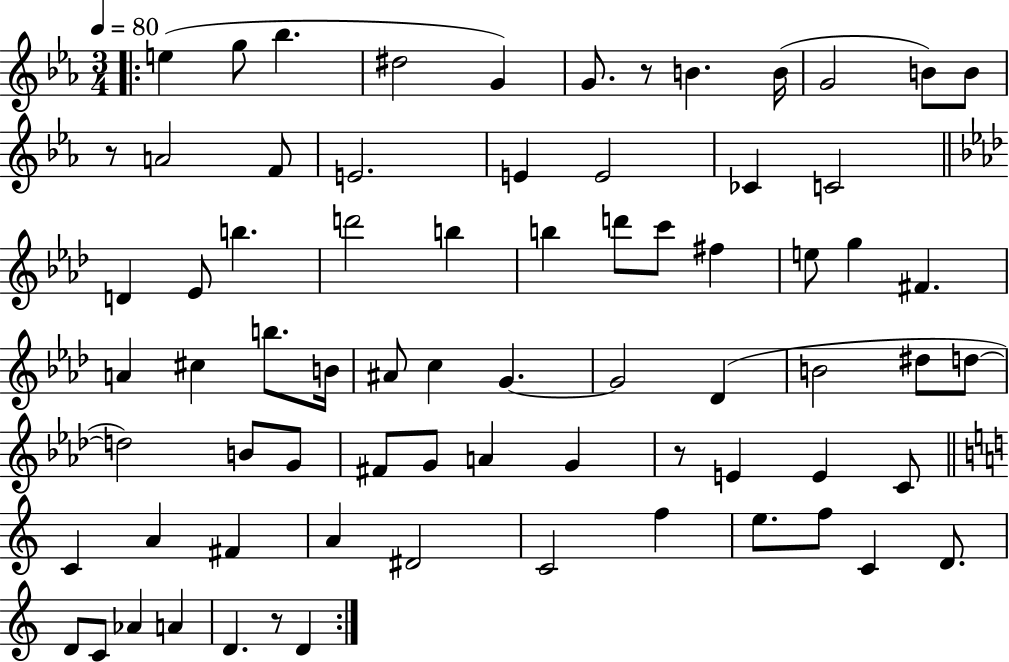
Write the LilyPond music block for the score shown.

{
  \clef treble
  \numericTimeSignature
  \time 3/4
  \key ees \major
  \tempo 4 = 80
  \repeat volta 2 { \bar ".|:" e''4( g''8 bes''4. | dis''2 g'4) | g'8. r8 b'4. b'16( | g'2 b'8) b'8 | \break r8 a'2 f'8 | e'2. | e'4 e'2 | ces'4 c'2 | \break \bar "||" \break \key aes \major d'4 ees'8 b''4. | d'''2 b''4 | b''4 d'''8 c'''8 fis''4 | e''8 g''4 fis'4. | \break a'4 cis''4 b''8. b'16 | ais'8 c''4 g'4.~ | g'2 des'4( | b'2 dis''8 d''8~ | \break d''2) b'8 g'8 | fis'8 g'8 a'4 g'4 | r8 e'4 e'4 c'8 | \bar "||" \break \key c \major c'4 a'4 fis'4 | a'4 dis'2 | c'2 f''4 | e''8. f''8 c'4 d'8. | \break d'8 c'8 aes'4 a'4 | d'4. r8 d'4 | }
}